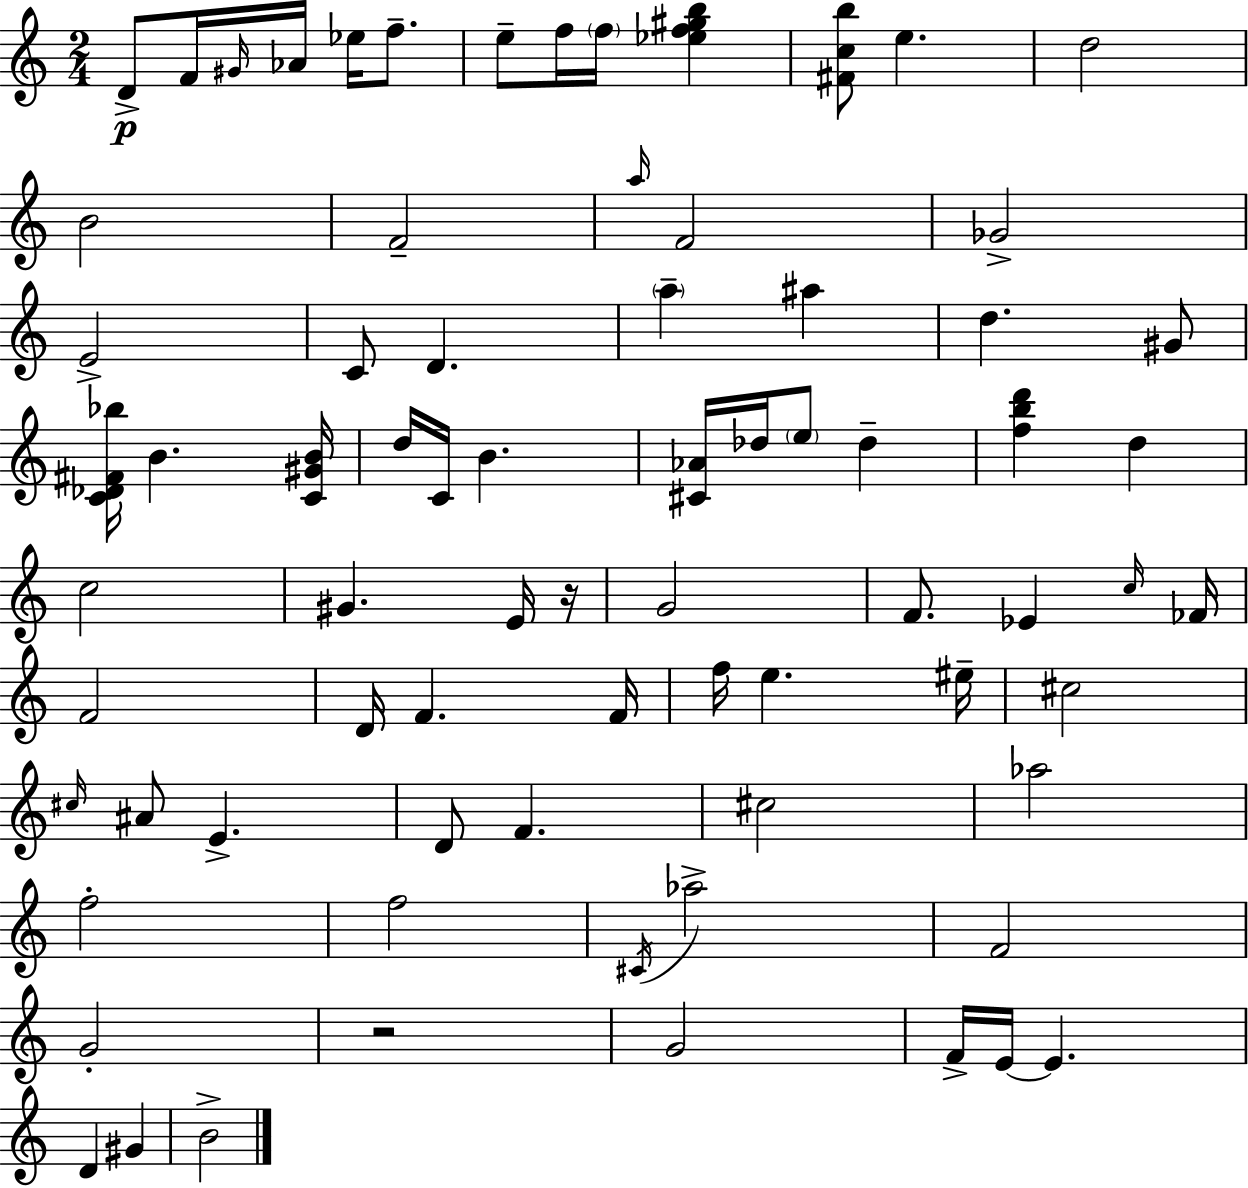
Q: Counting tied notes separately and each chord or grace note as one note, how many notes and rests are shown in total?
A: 75